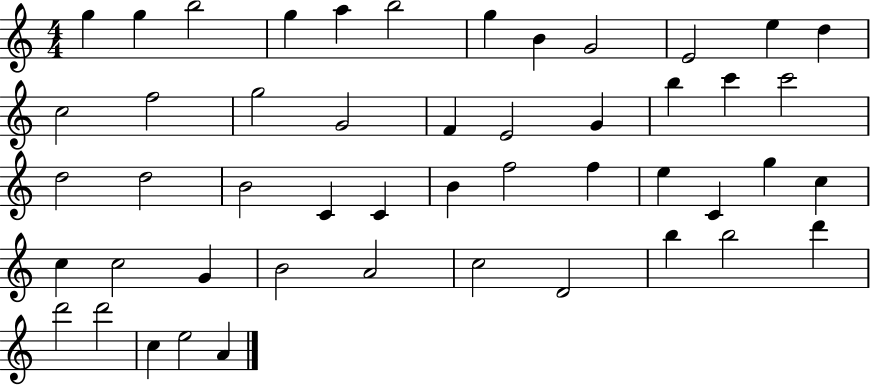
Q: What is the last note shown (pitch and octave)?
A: A4